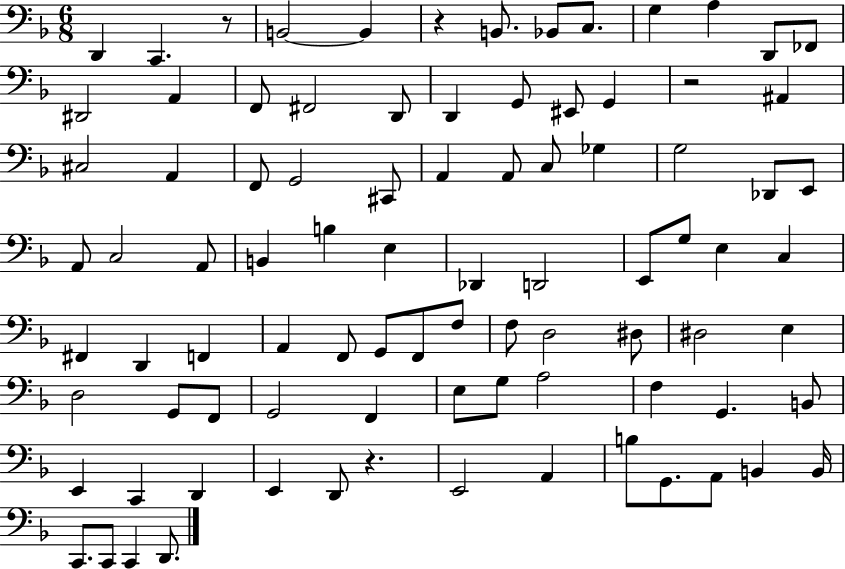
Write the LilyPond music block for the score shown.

{
  \clef bass
  \numericTimeSignature
  \time 6/8
  \key f \major
  d,4 c,4. r8 | b,2~ b,4 | r4 b,8. bes,8 c8. | g4 a4 d,8 fes,8 | \break dis,2 a,4 | f,8 fis,2 d,8 | d,4 g,8 eis,8 g,4 | r2 ais,4 | \break cis2 a,4 | f,8 g,2 cis,8 | a,4 a,8 c8 ges4 | g2 des,8 e,8 | \break a,8 c2 a,8 | b,4 b4 e4 | des,4 d,2 | e,8 g8 e4 c4 | \break fis,4 d,4 f,4 | a,4 f,8 g,8 f,8 f8 | f8 d2 dis8 | dis2 e4 | \break d2 g,8 f,8 | g,2 f,4 | e8 g8 a2 | f4 g,4. b,8 | \break e,4 c,4 d,4 | e,4 d,8 r4. | e,2 a,4 | b8 g,8. a,8 b,4 b,16 | \break c,8. c,8 c,4 d,8. | \bar "|."
}